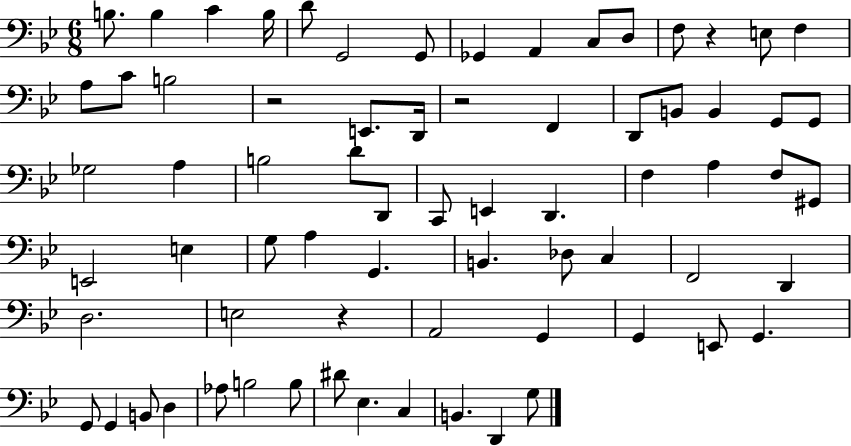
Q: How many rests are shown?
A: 4